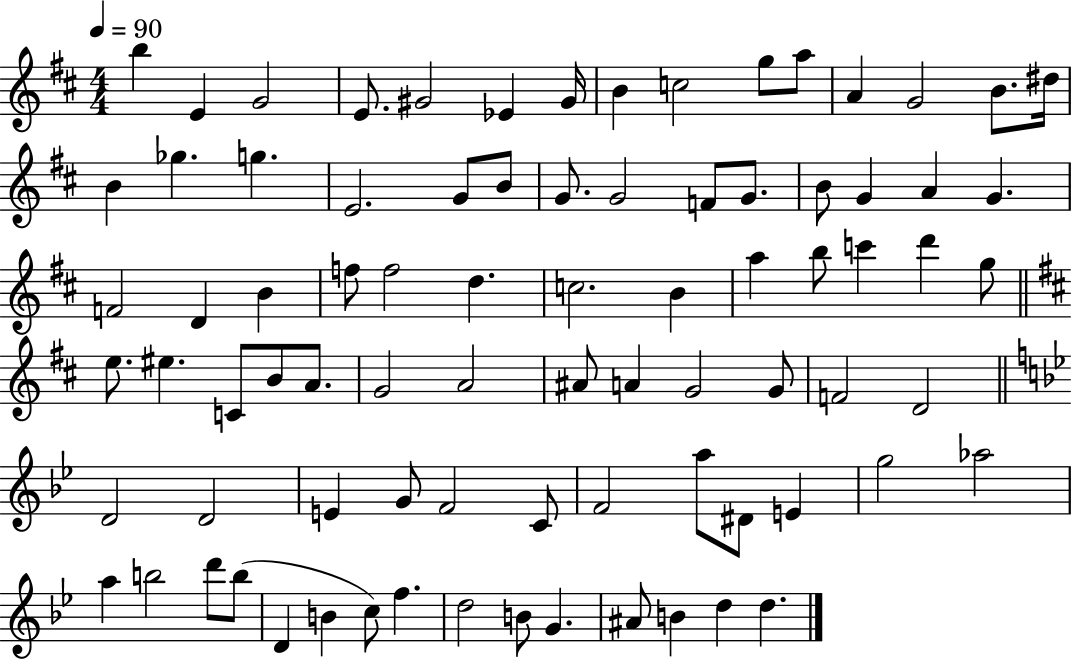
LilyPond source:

{
  \clef treble
  \numericTimeSignature
  \time 4/4
  \key d \major
  \tempo 4 = 90
  b''4 e'4 g'2 | e'8. gis'2 ees'4 gis'16 | b'4 c''2 g''8 a''8 | a'4 g'2 b'8. dis''16 | \break b'4 ges''4. g''4. | e'2. g'8 b'8 | g'8. g'2 f'8 g'8. | b'8 g'4 a'4 g'4. | \break f'2 d'4 b'4 | f''8 f''2 d''4. | c''2. b'4 | a''4 b''8 c'''4 d'''4 g''8 | \break \bar "||" \break \key d \major e''8. eis''4. c'8 b'8 a'8. | g'2 a'2 | ais'8 a'4 g'2 g'8 | f'2 d'2 | \break \bar "||" \break \key bes \major d'2 d'2 | e'4 g'8 f'2 c'8 | f'2 a''8 dis'8 e'4 | g''2 aes''2 | \break a''4 b''2 d'''8 b''8( | d'4 b'4 c''8) f''4. | d''2 b'8 g'4. | ais'8 b'4 d''4 d''4. | \break \bar "|."
}